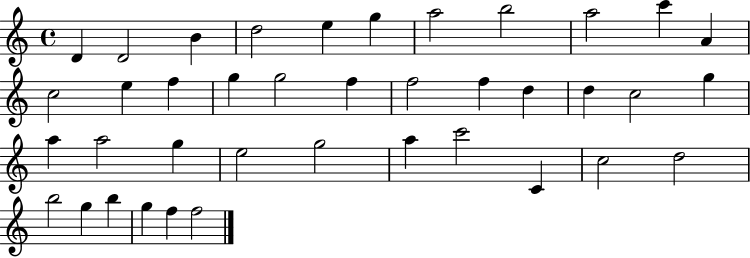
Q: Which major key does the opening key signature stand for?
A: C major